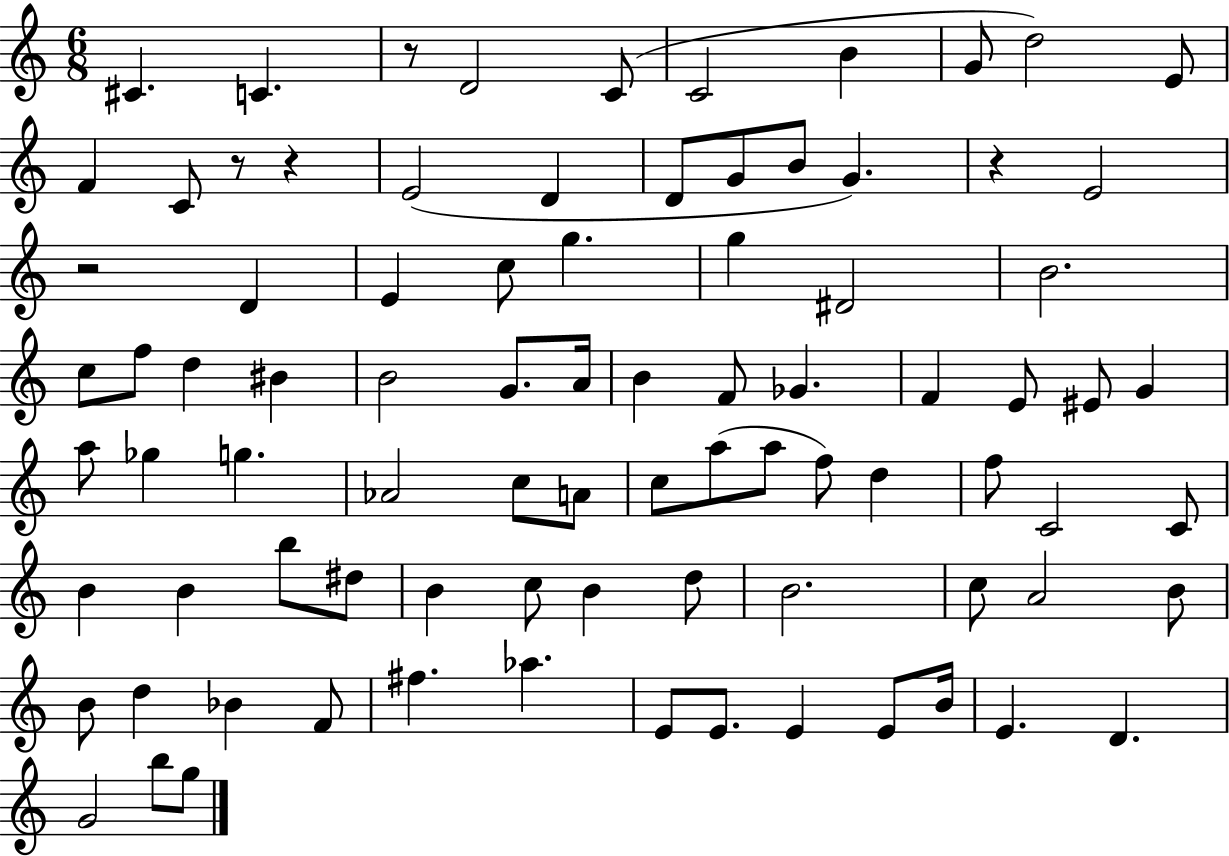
X:1
T:
M:6/8
L:1/8
K:C
^C3 =C3 | z D4 (C | C4 B2 | G d4) E |
F2 C z z2 | (E4 D2 | D G B G3) | z2 E4 |
z4 D2 | E2 c g3 | g2 ^D4 | B6 |
c f d2 ^B2 | B4 G3/2 A/2 | B2 F _G3 | F2 E ^E G2 |
a _g2 =g3 | _A4 c =A | c (a a f) d2 | f C4 C |
B2 B2 b ^d | B2 c B2 d | B6 | c A4 B |
B d2 _B2 F | ^f3 _a3 | E E3/2 E2 E B/2 | E3 D3 |
G4 b g |]